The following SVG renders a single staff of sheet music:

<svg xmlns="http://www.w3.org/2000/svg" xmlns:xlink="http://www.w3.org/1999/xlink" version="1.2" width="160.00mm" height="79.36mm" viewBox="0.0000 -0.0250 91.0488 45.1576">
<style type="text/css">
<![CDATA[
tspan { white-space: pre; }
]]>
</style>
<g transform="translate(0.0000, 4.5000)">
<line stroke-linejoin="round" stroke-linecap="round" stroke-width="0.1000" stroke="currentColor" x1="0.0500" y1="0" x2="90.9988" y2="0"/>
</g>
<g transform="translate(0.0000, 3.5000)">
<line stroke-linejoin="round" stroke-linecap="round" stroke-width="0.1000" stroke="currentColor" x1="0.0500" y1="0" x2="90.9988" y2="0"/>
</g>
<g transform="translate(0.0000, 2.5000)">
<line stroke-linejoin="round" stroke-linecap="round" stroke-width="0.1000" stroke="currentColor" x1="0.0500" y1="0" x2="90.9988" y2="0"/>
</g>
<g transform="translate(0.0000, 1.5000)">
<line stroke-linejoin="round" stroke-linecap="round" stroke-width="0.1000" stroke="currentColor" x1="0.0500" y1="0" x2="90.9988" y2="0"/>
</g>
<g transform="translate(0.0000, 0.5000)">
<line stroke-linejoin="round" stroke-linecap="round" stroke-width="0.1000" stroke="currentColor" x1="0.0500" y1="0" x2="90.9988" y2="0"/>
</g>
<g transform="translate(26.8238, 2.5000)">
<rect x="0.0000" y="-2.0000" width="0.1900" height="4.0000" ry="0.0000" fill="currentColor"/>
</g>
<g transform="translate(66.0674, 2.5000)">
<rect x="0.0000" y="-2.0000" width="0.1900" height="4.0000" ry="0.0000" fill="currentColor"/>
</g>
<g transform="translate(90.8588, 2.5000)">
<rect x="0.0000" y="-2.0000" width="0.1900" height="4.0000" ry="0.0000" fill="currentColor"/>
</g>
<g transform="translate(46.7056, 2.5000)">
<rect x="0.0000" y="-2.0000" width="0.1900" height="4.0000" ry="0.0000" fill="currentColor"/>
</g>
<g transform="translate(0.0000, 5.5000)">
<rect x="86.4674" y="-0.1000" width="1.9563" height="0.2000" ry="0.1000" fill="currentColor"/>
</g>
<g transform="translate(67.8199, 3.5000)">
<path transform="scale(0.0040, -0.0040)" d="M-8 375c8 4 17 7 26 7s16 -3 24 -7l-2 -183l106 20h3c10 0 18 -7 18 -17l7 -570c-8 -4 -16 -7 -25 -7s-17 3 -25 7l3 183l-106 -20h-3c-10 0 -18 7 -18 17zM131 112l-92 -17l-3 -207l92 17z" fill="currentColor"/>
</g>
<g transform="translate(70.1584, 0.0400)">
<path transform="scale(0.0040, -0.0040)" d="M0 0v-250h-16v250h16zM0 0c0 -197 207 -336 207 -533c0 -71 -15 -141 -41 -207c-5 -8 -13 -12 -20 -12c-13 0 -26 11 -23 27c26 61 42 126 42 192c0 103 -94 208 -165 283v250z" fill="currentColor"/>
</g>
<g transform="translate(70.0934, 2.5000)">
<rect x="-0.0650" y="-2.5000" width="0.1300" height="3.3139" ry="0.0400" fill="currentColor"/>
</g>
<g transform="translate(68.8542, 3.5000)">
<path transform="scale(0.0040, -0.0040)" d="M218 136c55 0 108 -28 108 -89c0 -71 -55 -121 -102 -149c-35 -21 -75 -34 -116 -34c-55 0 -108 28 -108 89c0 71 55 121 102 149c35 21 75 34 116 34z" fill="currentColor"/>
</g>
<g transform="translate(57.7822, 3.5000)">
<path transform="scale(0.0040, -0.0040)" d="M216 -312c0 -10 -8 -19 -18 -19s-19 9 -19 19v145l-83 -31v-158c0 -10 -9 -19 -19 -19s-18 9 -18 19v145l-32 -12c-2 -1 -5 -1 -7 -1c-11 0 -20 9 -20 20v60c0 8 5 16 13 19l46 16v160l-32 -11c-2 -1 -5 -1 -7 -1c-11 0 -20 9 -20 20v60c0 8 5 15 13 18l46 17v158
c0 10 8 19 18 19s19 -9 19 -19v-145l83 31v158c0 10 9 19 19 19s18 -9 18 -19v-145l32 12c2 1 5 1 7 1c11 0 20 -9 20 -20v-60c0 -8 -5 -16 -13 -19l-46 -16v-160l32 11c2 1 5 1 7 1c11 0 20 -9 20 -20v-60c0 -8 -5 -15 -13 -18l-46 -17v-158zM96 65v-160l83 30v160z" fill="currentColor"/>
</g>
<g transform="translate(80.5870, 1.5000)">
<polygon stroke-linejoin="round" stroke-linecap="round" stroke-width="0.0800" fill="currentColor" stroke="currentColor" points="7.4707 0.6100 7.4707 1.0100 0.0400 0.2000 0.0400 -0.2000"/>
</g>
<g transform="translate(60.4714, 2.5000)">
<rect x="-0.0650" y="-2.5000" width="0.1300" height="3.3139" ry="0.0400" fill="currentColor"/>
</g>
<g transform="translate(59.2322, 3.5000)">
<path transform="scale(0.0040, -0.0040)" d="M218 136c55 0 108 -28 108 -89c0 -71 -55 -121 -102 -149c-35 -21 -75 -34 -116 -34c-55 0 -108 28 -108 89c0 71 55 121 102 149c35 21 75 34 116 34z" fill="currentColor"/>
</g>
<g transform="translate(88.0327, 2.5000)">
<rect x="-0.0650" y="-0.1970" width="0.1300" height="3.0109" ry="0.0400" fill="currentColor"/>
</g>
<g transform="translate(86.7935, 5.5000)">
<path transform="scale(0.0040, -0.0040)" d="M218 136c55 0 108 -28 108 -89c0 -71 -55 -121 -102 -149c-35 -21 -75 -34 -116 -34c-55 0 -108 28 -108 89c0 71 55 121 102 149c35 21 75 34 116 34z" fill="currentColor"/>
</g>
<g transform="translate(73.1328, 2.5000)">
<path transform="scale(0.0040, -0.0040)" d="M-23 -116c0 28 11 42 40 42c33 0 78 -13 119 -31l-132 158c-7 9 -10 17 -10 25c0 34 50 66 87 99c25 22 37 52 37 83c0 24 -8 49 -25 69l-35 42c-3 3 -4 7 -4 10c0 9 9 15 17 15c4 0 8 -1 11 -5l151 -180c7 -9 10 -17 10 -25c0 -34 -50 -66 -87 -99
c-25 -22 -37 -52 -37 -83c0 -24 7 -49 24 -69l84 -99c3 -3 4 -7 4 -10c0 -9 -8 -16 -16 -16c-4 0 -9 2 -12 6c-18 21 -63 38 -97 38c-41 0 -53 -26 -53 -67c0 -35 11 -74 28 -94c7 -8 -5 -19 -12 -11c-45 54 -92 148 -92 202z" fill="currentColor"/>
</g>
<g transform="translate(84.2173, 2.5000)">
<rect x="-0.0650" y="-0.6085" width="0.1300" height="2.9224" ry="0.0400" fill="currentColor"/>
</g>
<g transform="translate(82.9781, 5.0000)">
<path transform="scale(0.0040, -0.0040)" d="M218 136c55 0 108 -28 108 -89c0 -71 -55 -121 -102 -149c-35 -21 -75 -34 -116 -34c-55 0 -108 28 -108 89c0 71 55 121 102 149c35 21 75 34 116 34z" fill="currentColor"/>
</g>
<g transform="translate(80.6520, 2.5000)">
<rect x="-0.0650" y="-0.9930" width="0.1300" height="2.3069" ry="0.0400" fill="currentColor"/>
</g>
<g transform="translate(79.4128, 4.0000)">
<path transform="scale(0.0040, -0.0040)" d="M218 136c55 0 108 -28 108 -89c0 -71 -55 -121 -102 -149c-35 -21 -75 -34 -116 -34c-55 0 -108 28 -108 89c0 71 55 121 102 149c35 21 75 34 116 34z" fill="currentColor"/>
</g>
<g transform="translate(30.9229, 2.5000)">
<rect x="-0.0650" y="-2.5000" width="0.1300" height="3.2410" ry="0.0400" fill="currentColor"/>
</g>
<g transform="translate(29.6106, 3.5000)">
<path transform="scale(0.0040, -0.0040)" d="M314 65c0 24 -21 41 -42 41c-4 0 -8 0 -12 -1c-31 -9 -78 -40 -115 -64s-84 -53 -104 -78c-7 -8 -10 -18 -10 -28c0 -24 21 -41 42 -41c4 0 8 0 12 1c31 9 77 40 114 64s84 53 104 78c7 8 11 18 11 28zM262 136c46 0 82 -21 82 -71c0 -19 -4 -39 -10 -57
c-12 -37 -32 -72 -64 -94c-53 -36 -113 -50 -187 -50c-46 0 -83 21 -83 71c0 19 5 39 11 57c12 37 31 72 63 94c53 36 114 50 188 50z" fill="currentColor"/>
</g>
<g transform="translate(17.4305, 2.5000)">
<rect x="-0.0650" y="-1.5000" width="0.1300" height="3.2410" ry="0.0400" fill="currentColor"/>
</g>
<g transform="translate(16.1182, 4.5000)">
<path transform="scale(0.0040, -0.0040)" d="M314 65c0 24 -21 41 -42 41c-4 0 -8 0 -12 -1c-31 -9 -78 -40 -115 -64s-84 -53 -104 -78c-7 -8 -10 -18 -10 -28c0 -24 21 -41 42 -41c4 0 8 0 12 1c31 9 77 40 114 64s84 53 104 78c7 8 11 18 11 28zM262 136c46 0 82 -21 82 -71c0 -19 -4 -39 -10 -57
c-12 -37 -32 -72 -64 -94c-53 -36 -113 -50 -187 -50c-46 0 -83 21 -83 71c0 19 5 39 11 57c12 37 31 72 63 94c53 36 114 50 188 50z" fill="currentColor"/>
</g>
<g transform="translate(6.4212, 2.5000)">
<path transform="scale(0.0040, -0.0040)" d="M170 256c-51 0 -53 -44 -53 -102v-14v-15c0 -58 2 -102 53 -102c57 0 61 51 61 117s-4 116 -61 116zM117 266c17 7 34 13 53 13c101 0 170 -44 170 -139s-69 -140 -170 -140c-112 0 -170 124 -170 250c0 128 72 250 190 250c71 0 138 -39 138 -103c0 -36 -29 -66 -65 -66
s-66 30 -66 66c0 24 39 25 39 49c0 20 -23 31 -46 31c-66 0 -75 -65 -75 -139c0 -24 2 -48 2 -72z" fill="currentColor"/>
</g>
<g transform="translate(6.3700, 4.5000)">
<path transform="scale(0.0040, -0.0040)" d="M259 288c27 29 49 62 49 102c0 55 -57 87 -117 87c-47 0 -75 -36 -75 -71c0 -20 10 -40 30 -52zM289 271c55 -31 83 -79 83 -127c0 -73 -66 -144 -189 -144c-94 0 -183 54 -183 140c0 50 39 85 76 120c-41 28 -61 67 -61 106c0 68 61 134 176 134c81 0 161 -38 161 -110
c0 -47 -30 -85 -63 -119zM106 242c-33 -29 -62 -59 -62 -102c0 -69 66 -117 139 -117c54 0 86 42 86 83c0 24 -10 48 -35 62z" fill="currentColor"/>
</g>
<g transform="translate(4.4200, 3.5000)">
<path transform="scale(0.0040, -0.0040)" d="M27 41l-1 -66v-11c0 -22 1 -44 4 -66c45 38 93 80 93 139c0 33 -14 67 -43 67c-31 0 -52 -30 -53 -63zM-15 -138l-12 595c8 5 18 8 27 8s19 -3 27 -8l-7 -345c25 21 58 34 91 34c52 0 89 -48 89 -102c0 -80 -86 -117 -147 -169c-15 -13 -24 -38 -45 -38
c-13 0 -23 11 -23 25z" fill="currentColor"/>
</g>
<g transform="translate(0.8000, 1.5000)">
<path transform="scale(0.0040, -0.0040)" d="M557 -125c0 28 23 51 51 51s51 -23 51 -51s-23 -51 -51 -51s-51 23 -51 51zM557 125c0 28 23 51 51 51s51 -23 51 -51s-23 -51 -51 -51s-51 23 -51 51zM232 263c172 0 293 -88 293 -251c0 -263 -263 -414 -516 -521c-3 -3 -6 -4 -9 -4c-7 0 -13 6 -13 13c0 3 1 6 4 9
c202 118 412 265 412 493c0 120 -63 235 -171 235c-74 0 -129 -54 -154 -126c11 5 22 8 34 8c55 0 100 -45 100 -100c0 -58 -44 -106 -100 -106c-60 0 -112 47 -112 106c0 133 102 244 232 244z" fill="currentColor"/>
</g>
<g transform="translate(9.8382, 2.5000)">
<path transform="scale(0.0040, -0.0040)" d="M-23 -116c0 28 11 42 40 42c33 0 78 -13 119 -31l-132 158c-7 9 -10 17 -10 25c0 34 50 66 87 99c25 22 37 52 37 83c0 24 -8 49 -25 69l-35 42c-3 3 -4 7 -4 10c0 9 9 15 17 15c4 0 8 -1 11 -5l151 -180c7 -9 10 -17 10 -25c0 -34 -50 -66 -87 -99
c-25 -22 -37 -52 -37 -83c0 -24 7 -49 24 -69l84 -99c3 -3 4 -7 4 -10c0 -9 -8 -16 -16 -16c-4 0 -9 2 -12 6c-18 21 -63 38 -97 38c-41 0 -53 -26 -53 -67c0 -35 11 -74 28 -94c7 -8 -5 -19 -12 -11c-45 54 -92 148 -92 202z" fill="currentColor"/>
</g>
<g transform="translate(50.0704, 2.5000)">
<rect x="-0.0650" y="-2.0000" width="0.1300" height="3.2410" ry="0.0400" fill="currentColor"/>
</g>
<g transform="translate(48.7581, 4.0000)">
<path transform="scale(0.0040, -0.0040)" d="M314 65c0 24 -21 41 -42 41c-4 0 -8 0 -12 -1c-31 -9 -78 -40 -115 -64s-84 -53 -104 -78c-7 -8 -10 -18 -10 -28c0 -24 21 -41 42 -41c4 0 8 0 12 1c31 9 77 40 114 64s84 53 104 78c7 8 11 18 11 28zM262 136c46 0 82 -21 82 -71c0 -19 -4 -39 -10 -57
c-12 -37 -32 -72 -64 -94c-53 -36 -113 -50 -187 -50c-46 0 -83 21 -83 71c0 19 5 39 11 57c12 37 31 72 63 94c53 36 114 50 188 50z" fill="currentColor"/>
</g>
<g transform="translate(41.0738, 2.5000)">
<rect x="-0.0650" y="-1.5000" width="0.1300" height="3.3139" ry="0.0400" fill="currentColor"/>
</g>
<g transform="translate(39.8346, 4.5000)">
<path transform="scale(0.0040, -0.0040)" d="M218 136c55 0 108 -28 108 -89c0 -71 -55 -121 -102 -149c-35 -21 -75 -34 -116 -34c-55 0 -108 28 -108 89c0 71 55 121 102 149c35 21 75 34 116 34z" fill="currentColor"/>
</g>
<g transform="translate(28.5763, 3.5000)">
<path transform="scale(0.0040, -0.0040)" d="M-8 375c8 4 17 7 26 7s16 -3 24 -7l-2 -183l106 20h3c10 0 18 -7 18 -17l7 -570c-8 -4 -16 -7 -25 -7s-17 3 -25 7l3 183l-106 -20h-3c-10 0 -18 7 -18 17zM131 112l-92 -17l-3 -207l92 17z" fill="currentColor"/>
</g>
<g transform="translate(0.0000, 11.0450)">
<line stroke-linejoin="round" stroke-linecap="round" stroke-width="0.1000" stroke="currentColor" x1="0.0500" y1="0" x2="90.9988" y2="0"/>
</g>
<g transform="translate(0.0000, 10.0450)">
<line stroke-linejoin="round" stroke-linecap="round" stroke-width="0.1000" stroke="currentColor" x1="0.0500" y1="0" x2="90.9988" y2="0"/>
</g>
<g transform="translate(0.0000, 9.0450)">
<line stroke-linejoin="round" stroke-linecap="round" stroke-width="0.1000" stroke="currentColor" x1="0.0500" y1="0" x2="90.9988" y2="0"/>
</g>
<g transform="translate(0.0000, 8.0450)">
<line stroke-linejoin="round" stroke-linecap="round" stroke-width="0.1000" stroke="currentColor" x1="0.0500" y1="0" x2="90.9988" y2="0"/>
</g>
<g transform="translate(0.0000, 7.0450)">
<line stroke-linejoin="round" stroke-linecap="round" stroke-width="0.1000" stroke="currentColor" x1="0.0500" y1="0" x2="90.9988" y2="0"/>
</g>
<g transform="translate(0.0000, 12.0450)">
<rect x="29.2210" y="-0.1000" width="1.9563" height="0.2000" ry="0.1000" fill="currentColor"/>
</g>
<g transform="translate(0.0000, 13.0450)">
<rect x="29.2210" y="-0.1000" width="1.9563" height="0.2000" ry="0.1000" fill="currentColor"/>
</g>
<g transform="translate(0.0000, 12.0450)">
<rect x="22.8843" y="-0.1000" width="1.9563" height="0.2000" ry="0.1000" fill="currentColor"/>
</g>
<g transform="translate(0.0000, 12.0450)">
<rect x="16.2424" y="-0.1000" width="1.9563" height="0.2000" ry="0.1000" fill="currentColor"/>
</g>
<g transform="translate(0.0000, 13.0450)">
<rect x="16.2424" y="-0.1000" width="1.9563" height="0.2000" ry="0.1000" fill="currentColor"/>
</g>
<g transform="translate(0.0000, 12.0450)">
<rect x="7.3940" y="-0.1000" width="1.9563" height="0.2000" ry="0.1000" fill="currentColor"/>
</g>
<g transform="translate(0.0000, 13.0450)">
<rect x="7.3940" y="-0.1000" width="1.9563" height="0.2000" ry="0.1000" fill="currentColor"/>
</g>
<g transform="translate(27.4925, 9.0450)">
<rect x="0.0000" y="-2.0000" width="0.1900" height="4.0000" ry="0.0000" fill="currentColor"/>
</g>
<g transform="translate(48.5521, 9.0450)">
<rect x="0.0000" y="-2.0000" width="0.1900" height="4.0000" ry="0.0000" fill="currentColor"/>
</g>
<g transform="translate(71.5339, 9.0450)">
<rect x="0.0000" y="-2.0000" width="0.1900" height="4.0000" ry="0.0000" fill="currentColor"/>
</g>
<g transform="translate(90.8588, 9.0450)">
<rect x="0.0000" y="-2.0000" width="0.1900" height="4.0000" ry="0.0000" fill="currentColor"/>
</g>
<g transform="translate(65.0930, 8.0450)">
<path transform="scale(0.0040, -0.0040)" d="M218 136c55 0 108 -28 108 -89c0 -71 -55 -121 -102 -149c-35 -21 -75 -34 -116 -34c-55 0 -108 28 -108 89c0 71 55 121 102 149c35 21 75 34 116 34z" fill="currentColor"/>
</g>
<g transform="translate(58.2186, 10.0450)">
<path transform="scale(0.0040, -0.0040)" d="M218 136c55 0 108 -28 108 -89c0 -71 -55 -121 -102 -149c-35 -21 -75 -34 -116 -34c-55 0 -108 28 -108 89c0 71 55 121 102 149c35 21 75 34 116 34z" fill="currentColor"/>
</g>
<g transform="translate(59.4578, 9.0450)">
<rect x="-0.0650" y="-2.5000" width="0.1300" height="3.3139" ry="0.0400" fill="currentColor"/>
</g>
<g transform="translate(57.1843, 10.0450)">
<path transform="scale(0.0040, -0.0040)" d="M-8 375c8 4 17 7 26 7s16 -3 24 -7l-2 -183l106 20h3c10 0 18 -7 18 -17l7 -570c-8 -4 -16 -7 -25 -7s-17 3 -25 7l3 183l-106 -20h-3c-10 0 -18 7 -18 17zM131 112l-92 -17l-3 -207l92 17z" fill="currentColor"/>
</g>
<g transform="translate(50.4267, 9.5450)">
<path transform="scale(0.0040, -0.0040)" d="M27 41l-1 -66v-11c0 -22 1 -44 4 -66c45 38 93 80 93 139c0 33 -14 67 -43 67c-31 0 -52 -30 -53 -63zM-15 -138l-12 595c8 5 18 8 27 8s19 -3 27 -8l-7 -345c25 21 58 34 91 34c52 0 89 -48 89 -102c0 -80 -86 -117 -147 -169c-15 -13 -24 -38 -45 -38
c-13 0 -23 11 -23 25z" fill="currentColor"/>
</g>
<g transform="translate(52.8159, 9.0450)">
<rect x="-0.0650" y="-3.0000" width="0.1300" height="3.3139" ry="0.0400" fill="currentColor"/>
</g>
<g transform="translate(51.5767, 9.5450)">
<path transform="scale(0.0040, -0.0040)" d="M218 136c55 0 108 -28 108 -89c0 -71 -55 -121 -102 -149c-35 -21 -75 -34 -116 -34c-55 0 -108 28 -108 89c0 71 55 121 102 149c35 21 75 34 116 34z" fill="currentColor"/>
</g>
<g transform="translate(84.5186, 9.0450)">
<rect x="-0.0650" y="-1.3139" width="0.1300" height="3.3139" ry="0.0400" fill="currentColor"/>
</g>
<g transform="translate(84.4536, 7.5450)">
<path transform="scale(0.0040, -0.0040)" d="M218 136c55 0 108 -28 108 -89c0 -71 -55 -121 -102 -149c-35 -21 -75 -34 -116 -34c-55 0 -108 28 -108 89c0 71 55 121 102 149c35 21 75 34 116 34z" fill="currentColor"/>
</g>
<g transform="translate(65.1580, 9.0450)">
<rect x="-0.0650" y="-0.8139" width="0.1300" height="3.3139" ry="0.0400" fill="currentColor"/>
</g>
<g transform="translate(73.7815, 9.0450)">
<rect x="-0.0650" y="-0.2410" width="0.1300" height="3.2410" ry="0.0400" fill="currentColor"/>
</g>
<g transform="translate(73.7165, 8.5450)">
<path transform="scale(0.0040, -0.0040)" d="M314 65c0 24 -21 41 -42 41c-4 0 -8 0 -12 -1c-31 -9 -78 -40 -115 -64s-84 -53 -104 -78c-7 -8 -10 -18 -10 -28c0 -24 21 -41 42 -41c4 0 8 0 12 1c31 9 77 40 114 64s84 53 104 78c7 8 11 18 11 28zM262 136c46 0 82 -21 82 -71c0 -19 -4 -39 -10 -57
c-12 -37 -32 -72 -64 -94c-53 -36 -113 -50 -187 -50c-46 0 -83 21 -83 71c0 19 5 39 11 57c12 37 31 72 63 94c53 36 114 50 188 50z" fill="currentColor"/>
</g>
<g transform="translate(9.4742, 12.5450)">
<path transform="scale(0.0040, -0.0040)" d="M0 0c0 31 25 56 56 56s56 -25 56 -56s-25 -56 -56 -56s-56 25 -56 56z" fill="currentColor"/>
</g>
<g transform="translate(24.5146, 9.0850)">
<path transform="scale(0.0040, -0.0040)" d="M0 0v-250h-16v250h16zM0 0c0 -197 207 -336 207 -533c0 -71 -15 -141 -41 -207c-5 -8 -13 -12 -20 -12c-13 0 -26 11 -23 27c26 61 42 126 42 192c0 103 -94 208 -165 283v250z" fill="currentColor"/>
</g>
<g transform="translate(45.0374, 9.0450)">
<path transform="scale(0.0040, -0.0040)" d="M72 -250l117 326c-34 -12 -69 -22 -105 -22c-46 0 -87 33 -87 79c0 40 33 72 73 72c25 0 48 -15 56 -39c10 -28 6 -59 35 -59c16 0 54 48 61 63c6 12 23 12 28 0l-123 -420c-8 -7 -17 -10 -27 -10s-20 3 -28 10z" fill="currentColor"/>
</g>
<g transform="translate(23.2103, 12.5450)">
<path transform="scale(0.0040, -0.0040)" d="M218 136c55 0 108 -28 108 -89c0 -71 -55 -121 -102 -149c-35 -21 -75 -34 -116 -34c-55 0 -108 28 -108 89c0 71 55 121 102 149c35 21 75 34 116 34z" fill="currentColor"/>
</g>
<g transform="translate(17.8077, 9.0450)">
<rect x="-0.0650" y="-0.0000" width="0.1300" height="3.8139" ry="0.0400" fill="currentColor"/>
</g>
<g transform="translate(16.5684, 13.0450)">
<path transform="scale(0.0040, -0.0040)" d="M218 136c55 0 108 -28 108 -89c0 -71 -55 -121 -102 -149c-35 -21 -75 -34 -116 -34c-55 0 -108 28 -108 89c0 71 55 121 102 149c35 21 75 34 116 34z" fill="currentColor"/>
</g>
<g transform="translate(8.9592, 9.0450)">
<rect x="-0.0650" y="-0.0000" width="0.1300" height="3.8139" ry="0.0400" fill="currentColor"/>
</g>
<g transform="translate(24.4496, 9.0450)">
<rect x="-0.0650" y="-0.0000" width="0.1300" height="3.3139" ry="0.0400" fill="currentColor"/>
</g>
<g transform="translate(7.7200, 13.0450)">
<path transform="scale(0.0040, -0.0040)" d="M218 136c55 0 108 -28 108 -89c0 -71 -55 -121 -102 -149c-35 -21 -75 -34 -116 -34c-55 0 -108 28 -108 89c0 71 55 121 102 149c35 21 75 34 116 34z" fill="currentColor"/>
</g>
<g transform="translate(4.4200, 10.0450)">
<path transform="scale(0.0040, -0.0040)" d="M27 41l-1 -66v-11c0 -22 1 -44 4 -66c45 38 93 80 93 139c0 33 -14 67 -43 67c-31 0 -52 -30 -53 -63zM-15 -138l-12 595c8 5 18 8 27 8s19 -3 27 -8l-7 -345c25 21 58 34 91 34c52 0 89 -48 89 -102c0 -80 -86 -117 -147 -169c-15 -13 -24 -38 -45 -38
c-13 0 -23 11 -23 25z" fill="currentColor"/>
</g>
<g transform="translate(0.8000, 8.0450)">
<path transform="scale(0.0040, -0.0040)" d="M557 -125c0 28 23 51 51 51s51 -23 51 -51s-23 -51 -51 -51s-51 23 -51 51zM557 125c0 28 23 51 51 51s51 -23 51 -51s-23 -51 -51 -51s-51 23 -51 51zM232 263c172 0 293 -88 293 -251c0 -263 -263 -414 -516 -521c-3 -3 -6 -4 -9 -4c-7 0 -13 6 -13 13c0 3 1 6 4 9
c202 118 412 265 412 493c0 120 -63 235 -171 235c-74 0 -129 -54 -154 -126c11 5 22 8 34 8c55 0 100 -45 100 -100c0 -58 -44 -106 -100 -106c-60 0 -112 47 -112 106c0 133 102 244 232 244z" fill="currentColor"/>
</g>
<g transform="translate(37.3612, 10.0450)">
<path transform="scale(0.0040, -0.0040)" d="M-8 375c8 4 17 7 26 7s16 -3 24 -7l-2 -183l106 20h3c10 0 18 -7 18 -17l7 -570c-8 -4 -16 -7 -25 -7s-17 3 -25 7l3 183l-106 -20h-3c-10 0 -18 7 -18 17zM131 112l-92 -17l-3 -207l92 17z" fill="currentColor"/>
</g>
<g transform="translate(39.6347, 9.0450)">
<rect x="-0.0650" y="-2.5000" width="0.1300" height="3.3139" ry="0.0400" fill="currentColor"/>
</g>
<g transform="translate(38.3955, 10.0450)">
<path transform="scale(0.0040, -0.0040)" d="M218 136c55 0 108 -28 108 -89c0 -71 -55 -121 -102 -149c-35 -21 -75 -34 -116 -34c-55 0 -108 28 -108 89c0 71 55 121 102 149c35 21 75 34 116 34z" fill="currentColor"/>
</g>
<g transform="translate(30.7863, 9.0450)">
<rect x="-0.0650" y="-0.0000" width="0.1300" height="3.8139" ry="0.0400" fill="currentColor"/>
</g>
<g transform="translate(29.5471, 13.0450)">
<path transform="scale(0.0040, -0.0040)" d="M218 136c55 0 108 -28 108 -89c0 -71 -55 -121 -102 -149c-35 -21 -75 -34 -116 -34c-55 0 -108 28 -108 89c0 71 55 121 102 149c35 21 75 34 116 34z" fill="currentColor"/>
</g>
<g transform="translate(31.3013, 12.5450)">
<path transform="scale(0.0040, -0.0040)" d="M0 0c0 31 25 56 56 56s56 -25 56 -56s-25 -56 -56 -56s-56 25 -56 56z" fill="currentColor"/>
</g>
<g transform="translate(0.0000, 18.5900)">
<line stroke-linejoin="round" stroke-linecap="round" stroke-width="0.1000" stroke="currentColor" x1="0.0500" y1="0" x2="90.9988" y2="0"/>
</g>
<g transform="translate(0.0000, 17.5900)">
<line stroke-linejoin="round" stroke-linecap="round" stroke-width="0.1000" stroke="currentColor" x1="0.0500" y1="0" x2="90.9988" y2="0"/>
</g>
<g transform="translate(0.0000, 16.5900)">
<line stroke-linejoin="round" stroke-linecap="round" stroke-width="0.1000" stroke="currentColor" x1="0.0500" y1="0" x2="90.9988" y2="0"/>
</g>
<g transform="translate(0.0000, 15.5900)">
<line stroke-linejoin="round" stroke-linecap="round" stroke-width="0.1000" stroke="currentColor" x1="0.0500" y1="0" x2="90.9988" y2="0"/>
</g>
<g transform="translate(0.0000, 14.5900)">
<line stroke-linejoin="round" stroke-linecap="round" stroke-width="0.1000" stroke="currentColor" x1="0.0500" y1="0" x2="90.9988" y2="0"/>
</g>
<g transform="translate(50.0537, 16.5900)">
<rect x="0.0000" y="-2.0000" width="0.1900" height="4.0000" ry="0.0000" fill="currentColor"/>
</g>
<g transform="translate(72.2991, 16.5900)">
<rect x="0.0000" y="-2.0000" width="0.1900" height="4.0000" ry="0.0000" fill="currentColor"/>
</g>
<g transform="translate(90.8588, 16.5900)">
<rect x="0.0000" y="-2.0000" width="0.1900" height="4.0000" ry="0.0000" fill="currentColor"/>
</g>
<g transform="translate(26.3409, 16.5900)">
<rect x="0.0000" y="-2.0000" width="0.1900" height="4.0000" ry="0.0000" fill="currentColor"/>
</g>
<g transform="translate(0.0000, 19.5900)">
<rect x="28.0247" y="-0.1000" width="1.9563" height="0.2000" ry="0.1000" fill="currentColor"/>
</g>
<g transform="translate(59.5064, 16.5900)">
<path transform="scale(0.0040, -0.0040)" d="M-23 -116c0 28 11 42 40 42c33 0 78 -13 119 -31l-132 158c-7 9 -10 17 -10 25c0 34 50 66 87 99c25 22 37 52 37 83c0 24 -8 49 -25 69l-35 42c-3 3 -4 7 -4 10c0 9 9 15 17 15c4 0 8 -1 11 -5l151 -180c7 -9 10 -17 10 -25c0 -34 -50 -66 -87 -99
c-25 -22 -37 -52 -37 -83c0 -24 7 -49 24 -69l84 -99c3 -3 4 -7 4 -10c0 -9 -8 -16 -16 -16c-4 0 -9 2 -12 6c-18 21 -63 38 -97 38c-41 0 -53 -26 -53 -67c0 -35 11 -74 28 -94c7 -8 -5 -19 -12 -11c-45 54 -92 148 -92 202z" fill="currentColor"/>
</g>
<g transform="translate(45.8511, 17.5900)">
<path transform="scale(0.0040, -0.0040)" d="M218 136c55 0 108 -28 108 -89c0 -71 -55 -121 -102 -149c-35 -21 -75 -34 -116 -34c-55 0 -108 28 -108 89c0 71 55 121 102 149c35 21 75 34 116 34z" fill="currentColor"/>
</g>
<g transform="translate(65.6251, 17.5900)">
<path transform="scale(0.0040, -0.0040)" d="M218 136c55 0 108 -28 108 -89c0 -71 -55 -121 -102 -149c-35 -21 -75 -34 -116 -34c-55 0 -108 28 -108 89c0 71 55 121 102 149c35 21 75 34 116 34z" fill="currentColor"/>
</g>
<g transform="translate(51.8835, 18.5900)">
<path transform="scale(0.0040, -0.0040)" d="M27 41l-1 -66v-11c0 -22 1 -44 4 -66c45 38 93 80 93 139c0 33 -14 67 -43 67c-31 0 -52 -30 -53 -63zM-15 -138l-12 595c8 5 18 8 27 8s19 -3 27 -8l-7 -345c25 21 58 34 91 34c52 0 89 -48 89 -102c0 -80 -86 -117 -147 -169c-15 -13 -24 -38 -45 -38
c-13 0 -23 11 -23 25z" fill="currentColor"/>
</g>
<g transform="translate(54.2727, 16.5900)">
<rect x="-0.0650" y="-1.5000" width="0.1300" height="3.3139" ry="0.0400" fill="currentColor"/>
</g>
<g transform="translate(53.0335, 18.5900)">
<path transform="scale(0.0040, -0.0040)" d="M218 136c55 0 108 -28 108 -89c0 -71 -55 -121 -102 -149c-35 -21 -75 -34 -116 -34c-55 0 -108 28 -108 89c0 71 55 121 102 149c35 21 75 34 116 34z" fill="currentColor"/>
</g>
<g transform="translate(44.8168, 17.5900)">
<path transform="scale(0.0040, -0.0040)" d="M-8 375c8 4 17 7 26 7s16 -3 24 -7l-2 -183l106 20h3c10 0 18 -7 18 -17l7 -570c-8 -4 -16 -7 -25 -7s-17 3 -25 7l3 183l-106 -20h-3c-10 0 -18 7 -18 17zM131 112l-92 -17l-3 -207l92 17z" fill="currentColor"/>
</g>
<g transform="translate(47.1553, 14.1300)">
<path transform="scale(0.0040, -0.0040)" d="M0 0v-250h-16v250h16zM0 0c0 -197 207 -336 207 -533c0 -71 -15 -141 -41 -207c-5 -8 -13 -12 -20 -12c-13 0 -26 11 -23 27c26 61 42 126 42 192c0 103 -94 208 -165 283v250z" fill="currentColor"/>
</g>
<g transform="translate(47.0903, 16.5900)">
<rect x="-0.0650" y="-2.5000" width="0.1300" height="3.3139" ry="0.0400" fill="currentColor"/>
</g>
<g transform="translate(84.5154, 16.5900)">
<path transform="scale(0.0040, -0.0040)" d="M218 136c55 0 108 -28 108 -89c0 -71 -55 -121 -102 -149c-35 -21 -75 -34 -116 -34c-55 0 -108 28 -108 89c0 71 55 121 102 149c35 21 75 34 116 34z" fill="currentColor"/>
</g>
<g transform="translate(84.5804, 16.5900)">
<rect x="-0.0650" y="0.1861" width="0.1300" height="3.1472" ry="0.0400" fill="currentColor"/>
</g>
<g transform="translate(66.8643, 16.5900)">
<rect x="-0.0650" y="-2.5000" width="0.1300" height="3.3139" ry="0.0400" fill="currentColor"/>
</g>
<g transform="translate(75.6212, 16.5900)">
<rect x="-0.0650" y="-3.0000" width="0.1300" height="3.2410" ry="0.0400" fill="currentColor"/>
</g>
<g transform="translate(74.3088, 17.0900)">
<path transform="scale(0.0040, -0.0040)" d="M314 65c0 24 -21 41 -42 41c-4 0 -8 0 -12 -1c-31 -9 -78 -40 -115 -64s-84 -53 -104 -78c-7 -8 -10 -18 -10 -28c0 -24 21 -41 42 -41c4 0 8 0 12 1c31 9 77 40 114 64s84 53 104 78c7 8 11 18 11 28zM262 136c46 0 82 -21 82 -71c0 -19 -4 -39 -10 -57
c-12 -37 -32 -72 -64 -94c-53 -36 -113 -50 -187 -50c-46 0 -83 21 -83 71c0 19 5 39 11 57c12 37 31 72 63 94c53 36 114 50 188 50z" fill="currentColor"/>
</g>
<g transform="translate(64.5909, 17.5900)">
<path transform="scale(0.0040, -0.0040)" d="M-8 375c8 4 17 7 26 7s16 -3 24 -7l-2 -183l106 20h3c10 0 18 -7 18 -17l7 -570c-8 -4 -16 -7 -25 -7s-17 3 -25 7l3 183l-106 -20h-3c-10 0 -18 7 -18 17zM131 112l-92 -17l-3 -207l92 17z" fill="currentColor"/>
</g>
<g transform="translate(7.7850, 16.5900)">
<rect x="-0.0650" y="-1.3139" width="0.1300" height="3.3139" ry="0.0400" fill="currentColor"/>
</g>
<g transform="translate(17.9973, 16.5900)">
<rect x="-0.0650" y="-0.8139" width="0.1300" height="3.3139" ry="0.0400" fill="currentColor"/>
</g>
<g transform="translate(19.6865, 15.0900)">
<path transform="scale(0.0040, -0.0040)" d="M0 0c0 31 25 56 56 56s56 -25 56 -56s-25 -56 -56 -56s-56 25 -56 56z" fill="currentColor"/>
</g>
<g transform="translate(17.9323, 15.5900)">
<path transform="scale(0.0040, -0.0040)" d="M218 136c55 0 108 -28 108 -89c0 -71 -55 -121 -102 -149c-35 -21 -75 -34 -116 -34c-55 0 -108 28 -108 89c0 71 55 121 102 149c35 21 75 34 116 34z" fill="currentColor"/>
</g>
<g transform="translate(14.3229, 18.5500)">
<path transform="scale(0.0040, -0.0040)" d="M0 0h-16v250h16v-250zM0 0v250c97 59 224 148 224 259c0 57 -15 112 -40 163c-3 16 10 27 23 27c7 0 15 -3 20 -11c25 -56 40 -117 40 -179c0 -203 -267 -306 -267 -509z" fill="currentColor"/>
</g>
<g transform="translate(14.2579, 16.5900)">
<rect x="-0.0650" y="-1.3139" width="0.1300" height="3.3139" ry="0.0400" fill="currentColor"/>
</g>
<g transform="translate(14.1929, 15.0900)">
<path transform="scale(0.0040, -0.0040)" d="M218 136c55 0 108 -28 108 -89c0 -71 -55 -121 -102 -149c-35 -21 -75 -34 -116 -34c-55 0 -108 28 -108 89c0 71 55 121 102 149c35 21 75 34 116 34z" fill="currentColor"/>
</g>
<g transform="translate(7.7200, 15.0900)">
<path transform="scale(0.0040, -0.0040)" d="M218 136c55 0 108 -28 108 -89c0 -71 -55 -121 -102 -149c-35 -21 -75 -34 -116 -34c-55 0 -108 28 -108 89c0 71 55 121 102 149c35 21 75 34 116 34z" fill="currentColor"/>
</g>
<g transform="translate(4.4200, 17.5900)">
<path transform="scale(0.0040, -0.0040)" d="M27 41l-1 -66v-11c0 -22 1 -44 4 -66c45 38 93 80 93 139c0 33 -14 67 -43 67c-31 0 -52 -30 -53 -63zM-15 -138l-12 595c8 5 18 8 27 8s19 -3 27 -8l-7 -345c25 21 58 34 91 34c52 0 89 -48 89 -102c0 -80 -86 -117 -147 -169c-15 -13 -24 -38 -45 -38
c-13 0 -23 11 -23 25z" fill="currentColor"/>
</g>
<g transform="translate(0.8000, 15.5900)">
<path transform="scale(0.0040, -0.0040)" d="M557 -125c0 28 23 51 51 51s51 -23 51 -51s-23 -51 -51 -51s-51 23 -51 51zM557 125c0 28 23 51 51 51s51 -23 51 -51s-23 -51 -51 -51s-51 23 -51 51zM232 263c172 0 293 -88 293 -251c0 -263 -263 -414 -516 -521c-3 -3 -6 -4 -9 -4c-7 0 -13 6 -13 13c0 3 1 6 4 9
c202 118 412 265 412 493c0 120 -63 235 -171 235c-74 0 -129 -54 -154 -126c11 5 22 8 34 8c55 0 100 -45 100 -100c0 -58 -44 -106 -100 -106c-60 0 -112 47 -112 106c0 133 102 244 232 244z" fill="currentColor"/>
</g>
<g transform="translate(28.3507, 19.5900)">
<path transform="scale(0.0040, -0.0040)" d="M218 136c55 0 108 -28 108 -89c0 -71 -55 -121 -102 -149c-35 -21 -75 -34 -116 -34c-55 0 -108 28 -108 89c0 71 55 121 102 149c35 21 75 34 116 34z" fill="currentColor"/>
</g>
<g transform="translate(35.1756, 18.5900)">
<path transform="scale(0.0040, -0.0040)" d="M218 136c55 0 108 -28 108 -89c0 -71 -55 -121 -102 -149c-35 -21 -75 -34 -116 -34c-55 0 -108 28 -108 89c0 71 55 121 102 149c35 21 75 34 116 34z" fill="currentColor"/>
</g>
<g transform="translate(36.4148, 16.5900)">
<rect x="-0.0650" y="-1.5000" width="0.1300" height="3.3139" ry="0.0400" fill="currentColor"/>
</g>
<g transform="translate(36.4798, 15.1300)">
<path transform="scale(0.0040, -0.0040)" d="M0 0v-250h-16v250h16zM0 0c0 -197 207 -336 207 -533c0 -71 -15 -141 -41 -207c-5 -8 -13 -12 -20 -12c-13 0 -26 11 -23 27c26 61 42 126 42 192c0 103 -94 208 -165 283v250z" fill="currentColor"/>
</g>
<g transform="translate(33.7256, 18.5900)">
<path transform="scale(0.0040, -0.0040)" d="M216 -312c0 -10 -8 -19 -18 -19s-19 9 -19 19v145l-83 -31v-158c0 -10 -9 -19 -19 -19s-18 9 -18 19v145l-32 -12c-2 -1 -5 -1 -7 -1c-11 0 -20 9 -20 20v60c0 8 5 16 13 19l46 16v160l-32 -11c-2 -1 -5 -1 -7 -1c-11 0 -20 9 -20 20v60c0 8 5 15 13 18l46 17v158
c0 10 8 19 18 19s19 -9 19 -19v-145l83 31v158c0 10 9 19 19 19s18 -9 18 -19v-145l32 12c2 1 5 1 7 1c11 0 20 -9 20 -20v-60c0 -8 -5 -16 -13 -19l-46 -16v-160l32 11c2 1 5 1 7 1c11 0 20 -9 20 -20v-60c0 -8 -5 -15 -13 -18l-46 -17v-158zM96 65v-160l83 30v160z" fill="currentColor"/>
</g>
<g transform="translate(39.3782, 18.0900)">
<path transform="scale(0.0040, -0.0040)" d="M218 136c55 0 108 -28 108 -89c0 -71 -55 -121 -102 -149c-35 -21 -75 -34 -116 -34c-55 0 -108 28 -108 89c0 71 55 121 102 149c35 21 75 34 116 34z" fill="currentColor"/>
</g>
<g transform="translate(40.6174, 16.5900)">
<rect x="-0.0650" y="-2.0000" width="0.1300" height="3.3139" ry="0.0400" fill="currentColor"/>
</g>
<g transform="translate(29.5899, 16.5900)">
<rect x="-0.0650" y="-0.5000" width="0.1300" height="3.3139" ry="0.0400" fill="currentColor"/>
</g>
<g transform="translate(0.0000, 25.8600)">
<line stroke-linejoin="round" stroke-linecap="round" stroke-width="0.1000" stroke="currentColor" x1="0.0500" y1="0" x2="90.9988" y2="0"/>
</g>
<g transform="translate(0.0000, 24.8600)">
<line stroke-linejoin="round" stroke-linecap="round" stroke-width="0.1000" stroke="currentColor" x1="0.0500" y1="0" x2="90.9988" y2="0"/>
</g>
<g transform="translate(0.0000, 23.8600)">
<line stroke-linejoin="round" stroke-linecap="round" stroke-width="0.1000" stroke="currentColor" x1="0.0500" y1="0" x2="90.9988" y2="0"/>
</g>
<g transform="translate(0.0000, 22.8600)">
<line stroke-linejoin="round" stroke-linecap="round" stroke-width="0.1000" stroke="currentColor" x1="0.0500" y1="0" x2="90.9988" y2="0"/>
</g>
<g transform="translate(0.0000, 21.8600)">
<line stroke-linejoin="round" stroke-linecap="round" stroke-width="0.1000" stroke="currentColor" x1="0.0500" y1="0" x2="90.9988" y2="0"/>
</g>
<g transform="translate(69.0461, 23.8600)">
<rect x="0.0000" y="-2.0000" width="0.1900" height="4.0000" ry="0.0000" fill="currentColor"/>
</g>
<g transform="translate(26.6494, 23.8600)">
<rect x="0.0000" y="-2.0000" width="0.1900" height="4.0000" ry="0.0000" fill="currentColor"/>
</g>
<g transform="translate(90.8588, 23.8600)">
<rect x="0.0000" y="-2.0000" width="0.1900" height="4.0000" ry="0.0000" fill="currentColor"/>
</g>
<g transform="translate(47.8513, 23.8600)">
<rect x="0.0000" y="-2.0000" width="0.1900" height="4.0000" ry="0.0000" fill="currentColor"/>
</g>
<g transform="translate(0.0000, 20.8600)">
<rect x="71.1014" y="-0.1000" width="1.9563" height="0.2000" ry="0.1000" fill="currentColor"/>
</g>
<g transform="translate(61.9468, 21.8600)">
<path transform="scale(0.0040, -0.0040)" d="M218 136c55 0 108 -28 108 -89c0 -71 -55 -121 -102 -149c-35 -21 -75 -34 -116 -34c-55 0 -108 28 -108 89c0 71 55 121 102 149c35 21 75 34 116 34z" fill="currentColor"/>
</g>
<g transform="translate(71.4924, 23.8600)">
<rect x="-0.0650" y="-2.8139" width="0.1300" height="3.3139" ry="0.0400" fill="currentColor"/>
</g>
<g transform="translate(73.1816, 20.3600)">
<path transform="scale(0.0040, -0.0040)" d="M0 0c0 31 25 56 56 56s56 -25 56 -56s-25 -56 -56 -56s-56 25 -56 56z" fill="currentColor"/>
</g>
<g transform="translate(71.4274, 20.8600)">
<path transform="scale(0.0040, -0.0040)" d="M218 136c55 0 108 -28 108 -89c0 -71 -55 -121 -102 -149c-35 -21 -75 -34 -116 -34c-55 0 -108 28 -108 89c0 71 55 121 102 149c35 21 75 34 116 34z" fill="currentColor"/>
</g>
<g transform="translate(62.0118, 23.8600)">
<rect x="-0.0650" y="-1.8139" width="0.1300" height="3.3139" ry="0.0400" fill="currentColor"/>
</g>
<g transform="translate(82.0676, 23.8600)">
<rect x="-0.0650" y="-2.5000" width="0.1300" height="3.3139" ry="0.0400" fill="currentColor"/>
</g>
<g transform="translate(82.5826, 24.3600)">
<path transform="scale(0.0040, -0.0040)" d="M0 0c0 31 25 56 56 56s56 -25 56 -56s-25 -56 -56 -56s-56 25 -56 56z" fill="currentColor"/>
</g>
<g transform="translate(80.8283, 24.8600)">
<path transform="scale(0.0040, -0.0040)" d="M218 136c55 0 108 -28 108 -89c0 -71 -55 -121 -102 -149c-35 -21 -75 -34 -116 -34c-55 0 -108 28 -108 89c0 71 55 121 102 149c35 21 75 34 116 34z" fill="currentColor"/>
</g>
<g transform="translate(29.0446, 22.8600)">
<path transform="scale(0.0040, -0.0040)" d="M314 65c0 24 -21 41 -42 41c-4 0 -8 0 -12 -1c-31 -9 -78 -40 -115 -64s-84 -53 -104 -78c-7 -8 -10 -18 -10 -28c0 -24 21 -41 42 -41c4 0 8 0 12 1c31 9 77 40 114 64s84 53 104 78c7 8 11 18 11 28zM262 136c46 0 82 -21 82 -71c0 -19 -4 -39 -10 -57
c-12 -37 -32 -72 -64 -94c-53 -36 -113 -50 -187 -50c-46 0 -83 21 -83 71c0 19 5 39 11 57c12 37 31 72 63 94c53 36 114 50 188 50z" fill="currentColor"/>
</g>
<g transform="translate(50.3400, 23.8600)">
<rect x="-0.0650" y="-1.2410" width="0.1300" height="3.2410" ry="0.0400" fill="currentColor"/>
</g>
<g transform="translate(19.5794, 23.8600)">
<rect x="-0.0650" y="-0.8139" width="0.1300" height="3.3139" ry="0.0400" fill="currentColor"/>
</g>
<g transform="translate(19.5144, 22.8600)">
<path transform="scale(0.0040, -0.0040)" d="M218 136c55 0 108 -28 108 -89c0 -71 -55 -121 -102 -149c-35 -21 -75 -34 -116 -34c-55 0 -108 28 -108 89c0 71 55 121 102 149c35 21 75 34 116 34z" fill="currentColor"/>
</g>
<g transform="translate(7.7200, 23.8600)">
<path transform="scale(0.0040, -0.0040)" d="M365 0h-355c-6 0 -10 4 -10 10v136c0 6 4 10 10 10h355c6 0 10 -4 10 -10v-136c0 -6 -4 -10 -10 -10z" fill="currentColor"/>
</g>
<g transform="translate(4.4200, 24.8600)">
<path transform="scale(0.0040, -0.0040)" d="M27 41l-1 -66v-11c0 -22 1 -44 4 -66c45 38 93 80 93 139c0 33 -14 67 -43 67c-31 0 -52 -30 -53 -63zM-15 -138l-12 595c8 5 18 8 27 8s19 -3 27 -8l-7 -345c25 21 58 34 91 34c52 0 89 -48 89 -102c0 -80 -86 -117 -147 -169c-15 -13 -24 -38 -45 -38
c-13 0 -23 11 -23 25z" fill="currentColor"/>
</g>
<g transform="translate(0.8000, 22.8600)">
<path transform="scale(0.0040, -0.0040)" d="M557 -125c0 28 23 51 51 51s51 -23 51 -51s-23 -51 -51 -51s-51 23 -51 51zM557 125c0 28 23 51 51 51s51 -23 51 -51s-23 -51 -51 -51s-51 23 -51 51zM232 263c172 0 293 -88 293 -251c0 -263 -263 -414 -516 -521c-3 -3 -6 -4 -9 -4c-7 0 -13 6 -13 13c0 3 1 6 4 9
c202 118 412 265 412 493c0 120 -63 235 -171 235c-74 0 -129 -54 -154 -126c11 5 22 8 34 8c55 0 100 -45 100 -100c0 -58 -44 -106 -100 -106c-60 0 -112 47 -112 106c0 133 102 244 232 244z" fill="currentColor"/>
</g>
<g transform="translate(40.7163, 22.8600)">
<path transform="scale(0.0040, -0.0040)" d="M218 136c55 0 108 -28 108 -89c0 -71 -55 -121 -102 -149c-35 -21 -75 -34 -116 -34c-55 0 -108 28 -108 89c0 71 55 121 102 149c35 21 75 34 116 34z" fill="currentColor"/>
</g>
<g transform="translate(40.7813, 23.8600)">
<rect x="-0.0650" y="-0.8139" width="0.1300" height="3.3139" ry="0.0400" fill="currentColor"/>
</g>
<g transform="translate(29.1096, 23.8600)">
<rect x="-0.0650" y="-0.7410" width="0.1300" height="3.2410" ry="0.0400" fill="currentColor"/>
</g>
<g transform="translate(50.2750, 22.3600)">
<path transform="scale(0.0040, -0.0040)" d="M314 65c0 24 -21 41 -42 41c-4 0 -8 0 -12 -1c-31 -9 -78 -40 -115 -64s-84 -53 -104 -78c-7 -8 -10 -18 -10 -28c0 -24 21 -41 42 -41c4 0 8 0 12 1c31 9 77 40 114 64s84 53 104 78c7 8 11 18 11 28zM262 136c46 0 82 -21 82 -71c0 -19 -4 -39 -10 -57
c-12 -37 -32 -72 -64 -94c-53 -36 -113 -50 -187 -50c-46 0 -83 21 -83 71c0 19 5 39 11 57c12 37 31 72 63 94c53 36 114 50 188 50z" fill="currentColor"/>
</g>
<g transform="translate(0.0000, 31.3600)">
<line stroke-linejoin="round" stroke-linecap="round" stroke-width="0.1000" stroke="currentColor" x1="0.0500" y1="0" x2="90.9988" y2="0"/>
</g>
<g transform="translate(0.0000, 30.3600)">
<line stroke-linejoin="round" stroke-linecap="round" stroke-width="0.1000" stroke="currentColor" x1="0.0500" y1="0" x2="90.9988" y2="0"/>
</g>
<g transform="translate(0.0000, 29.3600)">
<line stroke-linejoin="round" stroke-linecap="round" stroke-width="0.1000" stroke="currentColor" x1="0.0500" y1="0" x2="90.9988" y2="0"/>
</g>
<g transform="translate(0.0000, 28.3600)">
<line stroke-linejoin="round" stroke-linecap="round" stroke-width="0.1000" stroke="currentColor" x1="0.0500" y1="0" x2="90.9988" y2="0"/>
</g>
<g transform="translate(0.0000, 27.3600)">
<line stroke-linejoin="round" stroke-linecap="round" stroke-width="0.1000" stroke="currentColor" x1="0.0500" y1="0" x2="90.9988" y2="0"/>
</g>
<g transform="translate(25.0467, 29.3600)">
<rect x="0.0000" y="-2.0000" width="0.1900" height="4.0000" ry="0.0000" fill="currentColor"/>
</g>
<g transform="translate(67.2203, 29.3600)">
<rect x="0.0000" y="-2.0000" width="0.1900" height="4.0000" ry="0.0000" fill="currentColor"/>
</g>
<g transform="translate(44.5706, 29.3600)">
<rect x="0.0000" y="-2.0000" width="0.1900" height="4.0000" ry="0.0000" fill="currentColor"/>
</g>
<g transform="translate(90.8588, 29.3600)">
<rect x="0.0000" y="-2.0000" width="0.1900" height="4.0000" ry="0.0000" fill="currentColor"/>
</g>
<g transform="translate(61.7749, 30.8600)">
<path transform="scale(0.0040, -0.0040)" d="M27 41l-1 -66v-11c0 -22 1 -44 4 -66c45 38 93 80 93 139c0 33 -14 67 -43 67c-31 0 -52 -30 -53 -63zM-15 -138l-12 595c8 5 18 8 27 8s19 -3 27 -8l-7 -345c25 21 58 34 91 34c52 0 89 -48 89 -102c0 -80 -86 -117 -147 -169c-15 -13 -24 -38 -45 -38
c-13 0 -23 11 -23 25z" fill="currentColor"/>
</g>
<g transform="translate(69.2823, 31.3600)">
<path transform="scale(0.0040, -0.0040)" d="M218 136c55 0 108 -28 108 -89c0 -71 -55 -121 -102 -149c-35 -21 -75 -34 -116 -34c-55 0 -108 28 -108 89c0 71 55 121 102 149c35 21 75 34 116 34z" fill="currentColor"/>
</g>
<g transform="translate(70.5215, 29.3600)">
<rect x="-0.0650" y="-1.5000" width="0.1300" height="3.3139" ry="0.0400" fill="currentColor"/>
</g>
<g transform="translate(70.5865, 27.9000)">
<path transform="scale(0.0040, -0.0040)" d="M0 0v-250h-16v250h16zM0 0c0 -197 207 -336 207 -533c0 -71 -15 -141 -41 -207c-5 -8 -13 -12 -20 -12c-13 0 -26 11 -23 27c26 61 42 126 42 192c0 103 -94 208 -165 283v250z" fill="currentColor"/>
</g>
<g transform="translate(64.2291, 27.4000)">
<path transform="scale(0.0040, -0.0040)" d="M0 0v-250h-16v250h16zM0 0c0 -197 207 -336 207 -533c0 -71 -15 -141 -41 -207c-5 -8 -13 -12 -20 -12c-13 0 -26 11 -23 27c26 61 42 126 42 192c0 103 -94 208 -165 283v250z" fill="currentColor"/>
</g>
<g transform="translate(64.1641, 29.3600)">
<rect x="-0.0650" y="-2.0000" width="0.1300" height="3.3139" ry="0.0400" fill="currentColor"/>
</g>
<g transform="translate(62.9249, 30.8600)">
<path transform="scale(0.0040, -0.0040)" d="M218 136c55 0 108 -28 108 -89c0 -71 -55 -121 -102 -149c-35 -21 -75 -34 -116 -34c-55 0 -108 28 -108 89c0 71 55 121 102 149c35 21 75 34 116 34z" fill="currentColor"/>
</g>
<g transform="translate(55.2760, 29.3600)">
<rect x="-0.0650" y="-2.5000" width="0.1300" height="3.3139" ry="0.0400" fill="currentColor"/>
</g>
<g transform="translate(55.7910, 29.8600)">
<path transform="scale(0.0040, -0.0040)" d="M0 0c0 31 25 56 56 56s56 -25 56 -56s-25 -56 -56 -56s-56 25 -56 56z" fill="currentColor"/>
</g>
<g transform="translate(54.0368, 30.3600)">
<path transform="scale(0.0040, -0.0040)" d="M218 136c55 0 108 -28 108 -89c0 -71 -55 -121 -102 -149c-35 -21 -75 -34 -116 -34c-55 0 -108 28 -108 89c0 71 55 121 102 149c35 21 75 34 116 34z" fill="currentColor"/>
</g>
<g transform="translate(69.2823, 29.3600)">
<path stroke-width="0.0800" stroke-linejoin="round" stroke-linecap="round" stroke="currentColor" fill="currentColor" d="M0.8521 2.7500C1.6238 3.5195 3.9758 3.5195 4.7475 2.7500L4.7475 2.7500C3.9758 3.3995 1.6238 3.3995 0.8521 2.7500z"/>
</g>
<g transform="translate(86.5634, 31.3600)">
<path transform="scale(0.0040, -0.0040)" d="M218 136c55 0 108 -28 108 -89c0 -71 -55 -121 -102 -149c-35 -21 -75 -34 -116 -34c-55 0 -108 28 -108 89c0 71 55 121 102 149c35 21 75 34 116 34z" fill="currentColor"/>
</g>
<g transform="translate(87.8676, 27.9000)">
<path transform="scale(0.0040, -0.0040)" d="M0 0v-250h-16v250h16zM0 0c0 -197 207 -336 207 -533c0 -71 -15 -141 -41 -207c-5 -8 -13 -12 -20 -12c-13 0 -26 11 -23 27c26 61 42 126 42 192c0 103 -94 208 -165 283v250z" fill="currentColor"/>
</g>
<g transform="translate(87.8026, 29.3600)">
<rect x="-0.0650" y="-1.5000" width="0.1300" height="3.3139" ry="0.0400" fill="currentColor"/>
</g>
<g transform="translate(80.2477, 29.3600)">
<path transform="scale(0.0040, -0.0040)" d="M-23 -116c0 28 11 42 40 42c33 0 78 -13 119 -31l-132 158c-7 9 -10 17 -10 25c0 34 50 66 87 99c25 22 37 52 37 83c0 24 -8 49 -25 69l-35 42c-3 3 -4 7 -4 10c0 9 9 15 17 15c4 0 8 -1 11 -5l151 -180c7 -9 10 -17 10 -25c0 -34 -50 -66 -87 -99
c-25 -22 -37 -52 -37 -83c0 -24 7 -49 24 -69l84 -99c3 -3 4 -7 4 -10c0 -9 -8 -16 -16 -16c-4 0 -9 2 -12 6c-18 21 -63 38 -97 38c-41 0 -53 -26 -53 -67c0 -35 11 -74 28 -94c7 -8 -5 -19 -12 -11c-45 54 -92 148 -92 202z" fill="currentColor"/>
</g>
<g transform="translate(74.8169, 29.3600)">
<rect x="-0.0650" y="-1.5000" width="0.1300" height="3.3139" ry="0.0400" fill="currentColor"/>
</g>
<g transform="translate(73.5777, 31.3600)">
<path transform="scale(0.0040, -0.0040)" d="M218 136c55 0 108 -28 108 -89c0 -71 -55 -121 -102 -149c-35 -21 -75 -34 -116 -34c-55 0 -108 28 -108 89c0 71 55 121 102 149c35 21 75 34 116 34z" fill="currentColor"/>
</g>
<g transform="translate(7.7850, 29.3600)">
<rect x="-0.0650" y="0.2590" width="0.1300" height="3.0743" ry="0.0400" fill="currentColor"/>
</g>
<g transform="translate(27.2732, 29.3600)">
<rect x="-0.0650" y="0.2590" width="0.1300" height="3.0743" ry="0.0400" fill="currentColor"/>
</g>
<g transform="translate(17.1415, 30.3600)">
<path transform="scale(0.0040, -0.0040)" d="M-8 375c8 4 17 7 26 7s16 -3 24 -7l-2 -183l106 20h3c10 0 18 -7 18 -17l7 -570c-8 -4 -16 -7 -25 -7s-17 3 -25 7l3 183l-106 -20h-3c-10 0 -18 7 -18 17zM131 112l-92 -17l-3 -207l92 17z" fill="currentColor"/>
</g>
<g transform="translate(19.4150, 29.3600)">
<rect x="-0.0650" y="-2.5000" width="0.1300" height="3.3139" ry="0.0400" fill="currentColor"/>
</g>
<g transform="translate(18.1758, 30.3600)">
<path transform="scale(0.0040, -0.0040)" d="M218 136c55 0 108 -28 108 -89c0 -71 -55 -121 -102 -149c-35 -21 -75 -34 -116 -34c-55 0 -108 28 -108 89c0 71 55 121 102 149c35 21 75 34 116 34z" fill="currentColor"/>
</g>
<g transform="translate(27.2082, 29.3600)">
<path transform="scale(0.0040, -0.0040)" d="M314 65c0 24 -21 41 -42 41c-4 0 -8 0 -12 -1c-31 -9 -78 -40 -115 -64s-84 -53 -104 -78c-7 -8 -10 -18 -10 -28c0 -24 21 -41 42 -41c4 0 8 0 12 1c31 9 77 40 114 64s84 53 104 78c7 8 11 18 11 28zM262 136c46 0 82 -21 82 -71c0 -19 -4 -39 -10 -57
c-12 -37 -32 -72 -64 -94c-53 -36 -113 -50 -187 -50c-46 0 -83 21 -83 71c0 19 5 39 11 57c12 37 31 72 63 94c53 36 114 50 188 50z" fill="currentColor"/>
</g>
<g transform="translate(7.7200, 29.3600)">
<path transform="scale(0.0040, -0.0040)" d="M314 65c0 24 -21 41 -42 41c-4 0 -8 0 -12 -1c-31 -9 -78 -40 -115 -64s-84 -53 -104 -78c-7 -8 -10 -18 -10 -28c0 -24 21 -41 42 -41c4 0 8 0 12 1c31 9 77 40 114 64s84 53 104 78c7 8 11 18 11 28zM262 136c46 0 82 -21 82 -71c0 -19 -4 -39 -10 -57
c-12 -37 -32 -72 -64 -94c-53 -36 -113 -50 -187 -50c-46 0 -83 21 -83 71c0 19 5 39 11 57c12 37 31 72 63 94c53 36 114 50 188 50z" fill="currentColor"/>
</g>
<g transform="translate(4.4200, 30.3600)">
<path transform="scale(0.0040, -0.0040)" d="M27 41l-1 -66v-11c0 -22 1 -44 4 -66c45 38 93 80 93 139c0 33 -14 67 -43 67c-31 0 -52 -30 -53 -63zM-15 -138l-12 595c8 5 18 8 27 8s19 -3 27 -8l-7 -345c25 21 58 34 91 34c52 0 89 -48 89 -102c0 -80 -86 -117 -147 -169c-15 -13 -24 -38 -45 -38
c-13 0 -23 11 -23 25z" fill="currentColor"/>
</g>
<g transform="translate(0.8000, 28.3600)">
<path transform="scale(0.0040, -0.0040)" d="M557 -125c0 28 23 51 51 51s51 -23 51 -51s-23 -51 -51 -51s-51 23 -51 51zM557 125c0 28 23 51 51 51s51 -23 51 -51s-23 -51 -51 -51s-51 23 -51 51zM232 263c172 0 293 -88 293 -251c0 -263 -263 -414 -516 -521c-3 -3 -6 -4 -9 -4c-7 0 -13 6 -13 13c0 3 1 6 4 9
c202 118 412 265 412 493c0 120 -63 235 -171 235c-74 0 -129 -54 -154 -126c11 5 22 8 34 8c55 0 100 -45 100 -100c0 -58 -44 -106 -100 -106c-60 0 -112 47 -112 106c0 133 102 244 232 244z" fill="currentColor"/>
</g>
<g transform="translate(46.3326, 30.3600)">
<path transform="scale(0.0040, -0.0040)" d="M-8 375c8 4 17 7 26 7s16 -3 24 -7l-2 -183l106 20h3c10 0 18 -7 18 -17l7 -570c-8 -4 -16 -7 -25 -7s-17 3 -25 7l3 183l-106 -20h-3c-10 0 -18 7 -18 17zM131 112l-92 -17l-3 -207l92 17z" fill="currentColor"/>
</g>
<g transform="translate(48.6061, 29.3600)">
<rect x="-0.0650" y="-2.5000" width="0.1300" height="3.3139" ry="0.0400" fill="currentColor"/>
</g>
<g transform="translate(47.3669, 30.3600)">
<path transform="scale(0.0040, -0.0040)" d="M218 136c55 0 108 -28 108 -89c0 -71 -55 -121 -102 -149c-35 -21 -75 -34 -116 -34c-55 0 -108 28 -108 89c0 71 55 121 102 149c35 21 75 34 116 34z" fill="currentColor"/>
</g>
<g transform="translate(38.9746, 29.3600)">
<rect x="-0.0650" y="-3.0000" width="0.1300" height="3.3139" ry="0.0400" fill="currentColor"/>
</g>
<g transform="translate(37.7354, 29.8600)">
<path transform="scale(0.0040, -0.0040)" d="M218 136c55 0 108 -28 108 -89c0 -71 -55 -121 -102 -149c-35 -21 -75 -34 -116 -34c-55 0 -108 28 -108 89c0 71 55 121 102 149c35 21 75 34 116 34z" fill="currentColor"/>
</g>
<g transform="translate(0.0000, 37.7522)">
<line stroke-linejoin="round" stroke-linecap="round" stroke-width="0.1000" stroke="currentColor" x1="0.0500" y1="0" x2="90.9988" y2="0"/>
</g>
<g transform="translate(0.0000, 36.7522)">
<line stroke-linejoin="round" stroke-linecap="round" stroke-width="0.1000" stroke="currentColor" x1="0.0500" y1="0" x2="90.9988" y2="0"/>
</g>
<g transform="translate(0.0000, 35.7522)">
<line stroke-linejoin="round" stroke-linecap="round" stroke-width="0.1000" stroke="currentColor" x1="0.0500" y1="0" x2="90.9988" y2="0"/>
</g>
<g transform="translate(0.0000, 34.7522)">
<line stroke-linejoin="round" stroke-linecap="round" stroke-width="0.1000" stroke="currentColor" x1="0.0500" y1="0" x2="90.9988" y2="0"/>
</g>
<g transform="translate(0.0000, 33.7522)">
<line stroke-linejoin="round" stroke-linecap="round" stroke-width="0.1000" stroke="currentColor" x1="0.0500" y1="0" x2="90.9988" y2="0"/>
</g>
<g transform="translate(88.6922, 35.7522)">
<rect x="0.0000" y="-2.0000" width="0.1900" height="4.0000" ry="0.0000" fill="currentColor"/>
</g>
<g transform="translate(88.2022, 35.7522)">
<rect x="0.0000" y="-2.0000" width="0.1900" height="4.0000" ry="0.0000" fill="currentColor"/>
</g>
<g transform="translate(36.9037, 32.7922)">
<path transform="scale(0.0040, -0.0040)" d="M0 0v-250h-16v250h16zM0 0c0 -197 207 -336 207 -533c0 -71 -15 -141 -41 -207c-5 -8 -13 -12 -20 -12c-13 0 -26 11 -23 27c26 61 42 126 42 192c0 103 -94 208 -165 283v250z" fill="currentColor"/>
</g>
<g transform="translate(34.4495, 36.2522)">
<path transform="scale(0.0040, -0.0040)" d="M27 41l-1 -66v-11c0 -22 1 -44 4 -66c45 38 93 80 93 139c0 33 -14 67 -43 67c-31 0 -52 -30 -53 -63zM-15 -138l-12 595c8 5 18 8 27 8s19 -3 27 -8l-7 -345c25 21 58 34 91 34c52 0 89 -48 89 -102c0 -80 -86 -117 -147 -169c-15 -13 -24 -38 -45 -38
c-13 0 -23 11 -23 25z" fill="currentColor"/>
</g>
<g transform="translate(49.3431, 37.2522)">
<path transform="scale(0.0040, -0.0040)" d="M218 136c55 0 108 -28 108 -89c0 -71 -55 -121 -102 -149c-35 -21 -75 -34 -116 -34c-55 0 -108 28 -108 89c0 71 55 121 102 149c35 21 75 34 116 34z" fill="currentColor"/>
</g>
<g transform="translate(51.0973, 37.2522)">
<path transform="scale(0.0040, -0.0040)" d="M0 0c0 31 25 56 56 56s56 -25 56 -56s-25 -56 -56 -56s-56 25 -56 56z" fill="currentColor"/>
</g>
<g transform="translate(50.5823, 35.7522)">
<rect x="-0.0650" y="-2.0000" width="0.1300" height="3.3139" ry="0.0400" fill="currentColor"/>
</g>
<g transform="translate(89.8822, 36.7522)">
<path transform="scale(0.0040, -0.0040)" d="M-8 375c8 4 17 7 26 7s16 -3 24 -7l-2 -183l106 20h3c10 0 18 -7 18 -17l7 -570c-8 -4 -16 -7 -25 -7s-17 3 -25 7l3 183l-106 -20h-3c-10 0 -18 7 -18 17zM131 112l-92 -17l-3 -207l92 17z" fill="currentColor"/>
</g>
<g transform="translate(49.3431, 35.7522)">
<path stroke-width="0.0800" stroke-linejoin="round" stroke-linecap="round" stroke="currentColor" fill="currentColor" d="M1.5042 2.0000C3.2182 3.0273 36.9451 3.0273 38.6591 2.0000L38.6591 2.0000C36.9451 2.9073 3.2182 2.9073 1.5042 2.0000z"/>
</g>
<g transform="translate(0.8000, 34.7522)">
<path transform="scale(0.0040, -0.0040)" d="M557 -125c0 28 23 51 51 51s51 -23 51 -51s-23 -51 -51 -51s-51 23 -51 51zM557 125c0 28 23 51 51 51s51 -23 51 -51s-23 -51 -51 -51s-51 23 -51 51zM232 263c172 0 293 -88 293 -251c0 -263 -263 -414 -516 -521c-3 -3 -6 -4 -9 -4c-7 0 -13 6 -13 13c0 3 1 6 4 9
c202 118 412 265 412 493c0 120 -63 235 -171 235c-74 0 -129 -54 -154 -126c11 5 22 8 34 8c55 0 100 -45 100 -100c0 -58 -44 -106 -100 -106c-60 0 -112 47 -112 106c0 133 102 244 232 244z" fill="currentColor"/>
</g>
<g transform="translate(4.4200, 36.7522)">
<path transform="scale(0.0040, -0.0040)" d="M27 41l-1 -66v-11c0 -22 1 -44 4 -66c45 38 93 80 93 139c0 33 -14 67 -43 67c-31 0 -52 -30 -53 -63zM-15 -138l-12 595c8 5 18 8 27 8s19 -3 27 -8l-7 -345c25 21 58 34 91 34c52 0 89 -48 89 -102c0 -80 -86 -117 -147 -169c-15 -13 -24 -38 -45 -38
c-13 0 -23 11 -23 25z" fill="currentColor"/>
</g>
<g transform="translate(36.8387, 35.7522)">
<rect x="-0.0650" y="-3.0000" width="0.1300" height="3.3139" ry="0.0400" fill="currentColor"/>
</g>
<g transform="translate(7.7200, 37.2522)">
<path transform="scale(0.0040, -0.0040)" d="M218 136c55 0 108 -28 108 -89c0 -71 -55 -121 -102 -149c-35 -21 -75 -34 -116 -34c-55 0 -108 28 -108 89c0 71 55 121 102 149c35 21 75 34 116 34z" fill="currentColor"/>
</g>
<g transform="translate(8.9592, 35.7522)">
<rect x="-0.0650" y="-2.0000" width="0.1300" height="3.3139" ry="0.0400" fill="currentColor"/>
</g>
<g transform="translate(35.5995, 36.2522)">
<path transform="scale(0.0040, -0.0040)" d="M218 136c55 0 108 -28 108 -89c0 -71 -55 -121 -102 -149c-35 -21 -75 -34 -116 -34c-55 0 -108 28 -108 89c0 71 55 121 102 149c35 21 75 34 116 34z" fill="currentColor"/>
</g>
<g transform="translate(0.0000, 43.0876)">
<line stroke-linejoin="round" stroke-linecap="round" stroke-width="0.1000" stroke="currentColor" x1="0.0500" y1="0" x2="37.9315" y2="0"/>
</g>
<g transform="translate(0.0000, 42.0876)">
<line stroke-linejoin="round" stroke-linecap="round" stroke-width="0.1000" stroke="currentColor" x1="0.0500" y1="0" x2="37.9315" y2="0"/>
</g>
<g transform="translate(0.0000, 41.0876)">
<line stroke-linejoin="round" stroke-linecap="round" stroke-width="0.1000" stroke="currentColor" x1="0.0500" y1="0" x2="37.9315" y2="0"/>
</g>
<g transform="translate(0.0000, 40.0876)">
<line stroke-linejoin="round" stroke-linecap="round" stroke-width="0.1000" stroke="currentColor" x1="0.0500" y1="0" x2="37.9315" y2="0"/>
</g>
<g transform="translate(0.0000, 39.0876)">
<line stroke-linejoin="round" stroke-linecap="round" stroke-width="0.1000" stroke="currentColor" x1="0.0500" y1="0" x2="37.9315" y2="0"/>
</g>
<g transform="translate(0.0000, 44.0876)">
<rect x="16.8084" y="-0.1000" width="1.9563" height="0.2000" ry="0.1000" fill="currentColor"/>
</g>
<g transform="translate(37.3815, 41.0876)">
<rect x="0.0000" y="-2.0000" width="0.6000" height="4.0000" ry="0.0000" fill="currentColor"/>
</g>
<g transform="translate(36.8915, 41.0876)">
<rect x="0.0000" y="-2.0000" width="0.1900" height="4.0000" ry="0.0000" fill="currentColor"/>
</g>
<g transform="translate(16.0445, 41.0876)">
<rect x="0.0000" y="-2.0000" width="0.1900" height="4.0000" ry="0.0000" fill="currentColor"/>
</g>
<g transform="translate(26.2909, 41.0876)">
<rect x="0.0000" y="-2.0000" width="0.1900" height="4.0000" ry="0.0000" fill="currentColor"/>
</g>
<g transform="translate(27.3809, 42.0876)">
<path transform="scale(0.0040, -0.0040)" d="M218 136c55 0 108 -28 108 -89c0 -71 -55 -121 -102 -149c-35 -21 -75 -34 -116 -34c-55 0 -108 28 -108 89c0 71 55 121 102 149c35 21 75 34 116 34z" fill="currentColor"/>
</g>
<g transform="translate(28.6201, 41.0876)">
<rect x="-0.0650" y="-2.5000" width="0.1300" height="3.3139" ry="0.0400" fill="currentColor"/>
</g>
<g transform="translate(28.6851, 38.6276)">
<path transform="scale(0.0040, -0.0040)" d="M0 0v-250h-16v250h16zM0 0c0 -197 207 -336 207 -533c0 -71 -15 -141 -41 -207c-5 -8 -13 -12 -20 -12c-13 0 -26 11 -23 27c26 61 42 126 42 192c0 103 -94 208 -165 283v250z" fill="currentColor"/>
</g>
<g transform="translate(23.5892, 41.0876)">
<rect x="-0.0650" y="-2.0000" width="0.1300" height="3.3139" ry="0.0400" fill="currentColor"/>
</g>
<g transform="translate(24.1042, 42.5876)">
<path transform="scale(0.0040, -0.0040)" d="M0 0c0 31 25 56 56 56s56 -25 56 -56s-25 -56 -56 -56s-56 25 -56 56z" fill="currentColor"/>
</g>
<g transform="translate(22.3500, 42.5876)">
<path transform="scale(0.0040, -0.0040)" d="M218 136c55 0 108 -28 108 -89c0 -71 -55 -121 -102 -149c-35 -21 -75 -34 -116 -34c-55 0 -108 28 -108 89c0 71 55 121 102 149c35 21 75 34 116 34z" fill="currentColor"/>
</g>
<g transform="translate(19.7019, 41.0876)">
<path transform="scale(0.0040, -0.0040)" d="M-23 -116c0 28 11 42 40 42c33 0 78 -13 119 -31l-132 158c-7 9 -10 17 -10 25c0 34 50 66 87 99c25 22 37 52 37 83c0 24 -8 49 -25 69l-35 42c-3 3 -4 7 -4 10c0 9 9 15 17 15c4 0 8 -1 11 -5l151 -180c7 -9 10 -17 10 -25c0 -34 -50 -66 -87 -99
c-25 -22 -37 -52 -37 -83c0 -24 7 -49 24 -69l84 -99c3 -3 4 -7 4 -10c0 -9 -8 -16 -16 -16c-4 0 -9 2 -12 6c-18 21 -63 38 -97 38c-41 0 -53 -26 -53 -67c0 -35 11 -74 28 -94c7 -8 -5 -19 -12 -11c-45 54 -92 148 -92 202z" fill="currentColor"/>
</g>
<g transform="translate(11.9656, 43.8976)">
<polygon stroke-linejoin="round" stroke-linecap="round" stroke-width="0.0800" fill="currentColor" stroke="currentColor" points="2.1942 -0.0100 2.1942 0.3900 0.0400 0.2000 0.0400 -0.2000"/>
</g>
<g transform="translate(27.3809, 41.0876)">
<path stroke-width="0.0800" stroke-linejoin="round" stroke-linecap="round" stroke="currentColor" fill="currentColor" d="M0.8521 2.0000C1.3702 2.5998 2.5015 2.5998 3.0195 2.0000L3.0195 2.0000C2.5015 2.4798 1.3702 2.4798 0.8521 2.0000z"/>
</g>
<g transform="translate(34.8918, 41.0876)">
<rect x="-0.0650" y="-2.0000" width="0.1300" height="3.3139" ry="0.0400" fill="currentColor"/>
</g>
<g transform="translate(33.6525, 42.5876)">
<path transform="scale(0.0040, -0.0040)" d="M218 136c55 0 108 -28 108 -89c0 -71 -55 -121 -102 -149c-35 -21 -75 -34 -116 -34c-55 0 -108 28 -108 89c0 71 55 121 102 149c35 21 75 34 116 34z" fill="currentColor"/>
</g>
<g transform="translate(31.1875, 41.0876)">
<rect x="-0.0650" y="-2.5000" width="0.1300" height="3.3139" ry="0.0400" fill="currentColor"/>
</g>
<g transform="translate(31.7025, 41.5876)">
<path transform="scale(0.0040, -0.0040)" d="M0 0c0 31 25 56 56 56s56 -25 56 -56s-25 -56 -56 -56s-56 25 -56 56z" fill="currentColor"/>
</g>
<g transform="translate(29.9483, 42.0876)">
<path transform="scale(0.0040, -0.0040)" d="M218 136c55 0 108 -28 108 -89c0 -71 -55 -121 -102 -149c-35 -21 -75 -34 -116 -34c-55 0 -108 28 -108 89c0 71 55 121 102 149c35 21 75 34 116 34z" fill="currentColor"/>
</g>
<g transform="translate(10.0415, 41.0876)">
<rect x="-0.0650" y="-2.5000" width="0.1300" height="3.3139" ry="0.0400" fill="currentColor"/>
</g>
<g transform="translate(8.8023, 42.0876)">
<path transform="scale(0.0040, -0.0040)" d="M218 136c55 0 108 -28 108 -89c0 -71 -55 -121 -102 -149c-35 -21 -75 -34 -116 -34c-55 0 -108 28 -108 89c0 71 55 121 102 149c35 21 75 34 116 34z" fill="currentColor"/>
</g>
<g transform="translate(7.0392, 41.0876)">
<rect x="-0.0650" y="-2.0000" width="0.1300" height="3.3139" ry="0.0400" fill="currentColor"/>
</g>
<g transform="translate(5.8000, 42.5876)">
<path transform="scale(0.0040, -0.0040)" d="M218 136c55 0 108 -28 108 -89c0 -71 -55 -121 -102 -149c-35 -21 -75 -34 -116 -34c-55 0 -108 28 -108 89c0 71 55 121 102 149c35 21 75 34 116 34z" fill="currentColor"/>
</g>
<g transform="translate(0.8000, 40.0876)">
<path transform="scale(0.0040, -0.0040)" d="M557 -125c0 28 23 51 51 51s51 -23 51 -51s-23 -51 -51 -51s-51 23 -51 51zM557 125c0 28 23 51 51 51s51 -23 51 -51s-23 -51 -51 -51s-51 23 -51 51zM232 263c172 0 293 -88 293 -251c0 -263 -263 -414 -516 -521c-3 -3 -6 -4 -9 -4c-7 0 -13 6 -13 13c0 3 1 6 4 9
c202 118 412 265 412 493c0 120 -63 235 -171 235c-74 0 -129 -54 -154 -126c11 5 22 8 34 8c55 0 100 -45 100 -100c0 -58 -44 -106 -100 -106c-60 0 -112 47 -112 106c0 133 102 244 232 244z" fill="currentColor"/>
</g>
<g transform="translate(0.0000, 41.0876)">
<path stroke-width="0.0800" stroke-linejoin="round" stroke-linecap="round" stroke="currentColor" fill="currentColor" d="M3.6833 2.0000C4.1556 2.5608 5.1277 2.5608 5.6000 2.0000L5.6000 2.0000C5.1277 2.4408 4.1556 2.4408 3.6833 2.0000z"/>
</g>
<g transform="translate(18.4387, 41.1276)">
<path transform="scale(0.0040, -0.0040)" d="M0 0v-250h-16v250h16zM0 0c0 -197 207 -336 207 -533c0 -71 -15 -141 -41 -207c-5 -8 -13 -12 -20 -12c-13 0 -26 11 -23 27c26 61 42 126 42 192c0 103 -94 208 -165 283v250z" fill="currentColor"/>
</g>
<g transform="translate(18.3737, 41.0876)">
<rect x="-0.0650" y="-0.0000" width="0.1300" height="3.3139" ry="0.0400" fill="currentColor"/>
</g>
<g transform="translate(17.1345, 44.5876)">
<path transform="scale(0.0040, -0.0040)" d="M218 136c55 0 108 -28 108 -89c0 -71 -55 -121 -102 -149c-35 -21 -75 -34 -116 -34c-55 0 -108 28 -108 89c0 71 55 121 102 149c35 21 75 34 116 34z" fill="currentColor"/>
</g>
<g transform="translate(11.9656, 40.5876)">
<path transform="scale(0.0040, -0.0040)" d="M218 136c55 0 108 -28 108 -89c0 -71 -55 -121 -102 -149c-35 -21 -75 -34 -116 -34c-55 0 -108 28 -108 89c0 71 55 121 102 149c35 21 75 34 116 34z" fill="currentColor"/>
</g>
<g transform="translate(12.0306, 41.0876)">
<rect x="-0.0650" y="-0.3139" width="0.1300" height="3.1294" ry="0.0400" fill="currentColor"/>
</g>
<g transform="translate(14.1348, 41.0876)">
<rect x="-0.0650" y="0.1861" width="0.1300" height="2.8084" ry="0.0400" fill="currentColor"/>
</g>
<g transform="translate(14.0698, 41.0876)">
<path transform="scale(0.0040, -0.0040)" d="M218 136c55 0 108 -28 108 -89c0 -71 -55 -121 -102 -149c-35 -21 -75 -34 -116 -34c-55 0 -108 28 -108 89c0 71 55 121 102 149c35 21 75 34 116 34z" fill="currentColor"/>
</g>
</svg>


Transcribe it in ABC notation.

X:1
T:
M:6/8
L:1/8
K:F clef=bass
z2 G,,4 | =B,,4 G,,2 | A,,4 ^B,,2 | =B,, z2 A,, F,, E,, |
C,,3 C,,2 D,, | C,,3 =B,,2 z | _C,2 =B,,2 F,2 | E,4 G,2 |
G,2 G, F,3 | E,,2 ^G,, A,,2 =B,, | _G,,2 z2 =B,,2 | C,4 D,2 |
z4 F,2 | F,4 F,2 | G,4 A,2 | C3 B,,3 |
D,4 =B,,2 | D,4 C,2 | =B,,2 =B,,3 _A,, | G,,- G,,2 z2 G,, |
A,,2 _C, A,,3- ||
K:Am clef=bass
A,,2 B,,2 E, D, | D,, z2 A,,3 | B,,- B,,3 A,,2 |]